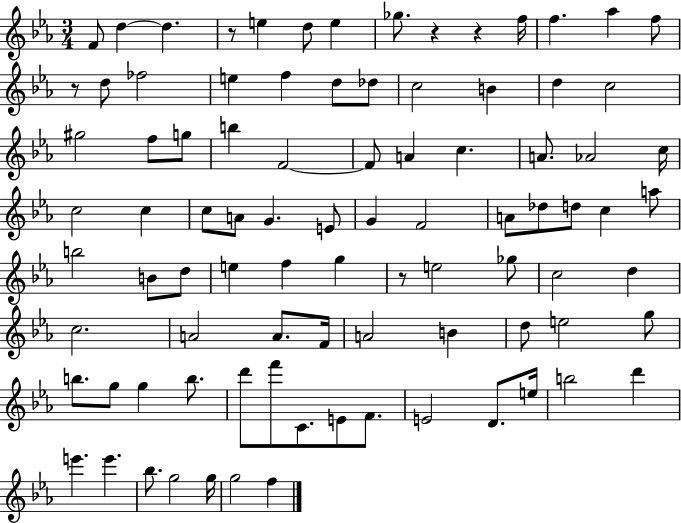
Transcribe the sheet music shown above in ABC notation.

X:1
T:
M:3/4
L:1/8
K:Eb
F d2- d3 | z =e2 d =e2 | _g3/2 z2 z2 f/2 | f3 a2 f |
z d _f4 | =e2 f2 d _d | c4 =B2 | d2 c4 |
^g4 f =g | =b2 F4- | F =A2 c3 | =A3/2 _A4 c/2 |
c4 c2 | c =A G3 =E | G2 F4 | =A _d =d c2 =a |
=b4 =B d | =e2 f2 g2 | z =e4 _g | c4 d2 |
c6 | =A4 =A3/2 F/2 | =A4 =B2 | d =e4 g |
=b3/2 g g2 =b3/2 | d' f' C3/2 =E F3/2 | =E4 D3/2 =e/2 | =b4 d'2 |
=e'3 =e'3 | b3/2 g4 g/2 | g4 f2 |]